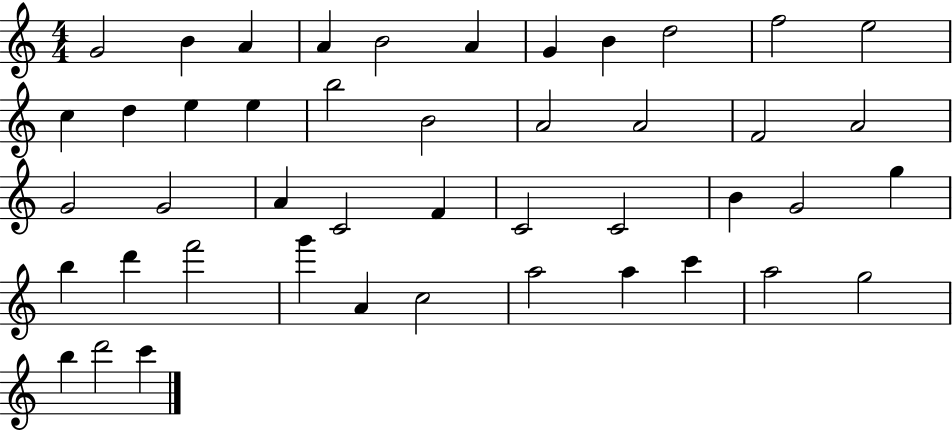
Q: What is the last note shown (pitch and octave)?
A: C6